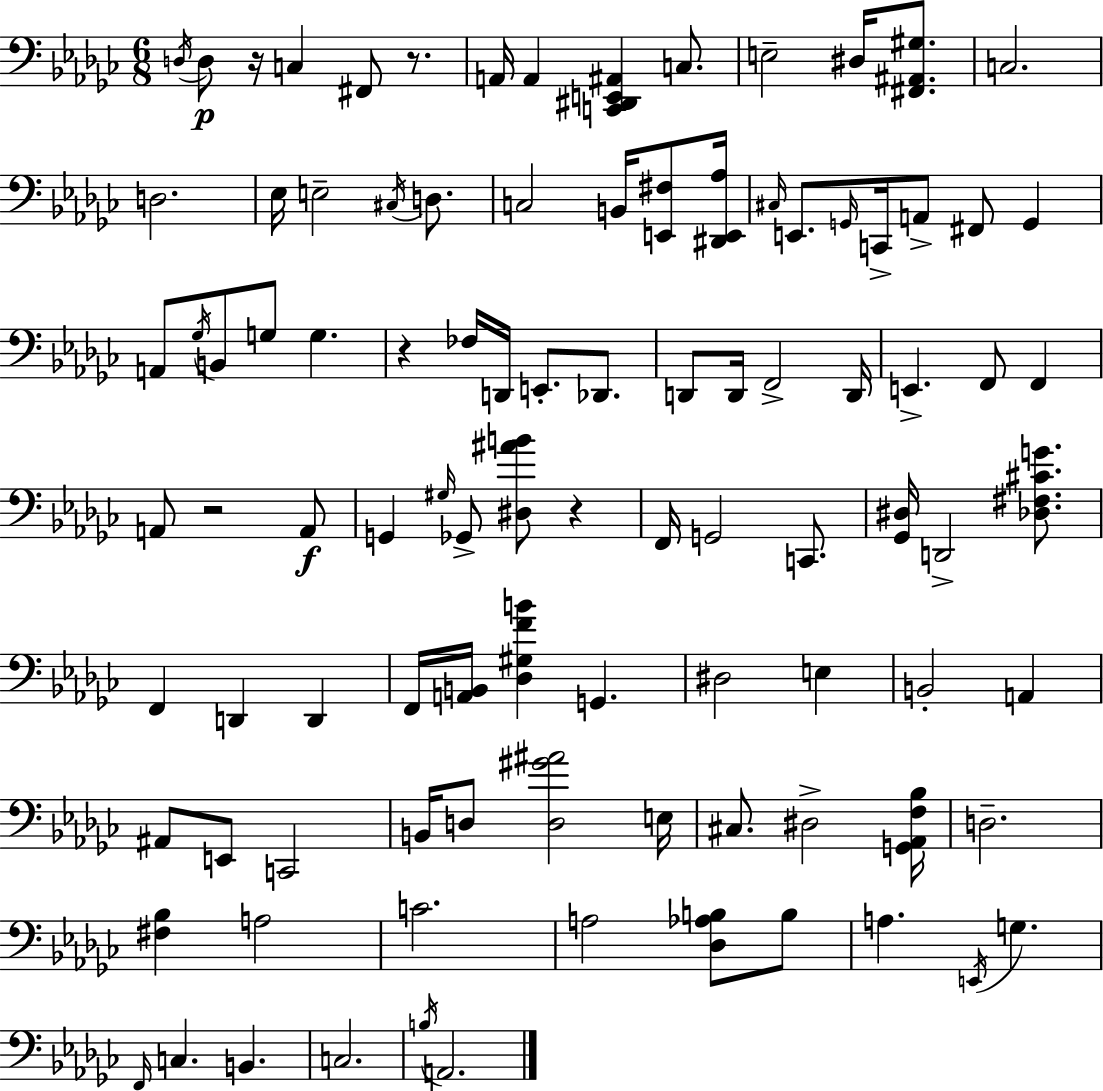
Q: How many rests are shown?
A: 5